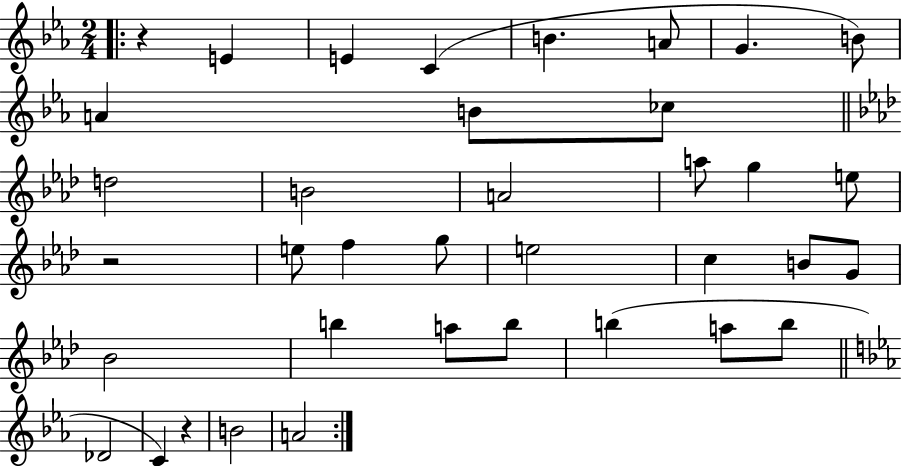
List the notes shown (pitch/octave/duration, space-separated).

R/q E4/q E4/q C4/q B4/q. A4/e G4/q. B4/e A4/q B4/e Cb5/e D5/h B4/h A4/h A5/e G5/q E5/e R/h E5/e F5/q G5/e E5/h C5/q B4/e G4/e Bb4/h B5/q A5/e B5/e B5/q A5/e B5/e Db4/h C4/q R/q B4/h A4/h